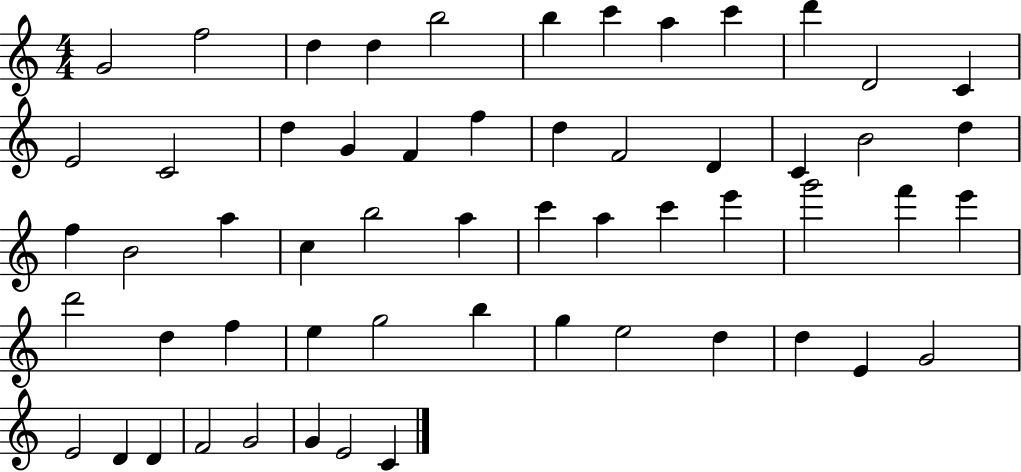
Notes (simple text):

G4/h F5/h D5/q D5/q B5/h B5/q C6/q A5/q C6/q D6/q D4/h C4/q E4/h C4/h D5/q G4/q F4/q F5/q D5/q F4/h D4/q C4/q B4/h D5/q F5/q B4/h A5/q C5/q B5/h A5/q C6/q A5/q C6/q E6/q G6/h F6/q E6/q D6/h D5/q F5/q E5/q G5/h B5/q G5/q E5/h D5/q D5/q E4/q G4/h E4/h D4/q D4/q F4/h G4/h G4/q E4/h C4/q